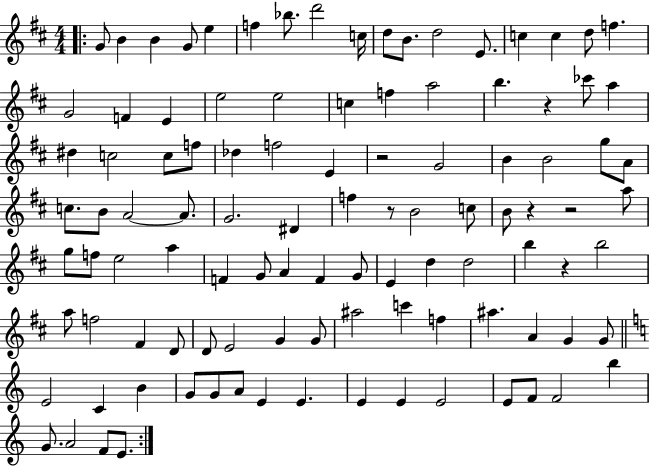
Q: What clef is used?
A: treble